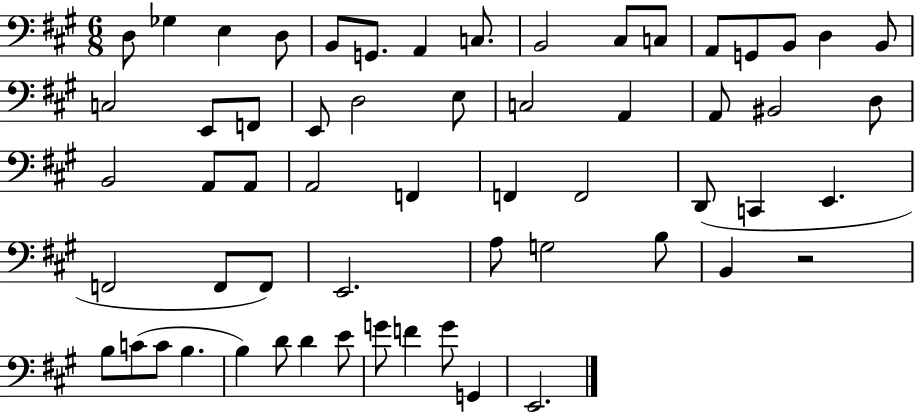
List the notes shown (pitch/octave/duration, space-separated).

D3/e Gb3/q E3/q D3/e B2/e G2/e. A2/q C3/e. B2/h C#3/e C3/e A2/e G2/e B2/e D3/q B2/e C3/h E2/e F2/e E2/e D3/h E3/e C3/h A2/q A2/e B#2/h D3/e B2/h A2/e A2/e A2/h F2/q F2/q F2/h D2/e C2/q E2/q. F2/h F2/e F2/e E2/h. A3/e G3/h B3/e B2/q R/h B3/e C4/e C4/e B3/q. B3/q D4/e D4/q E4/e G4/e F4/q G4/e G2/q E2/h.